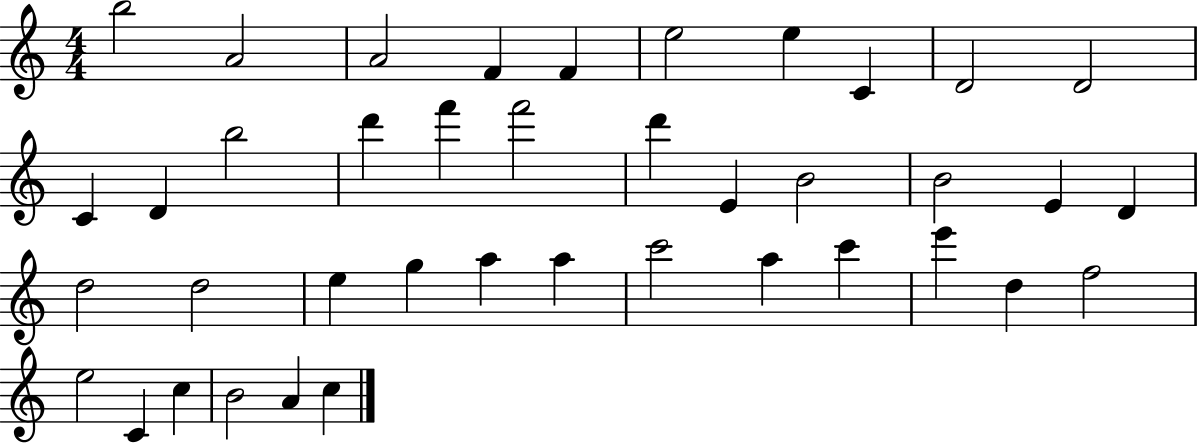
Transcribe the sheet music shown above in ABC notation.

X:1
T:
M:4/4
L:1/8
K:C
b4 A4 | A4 F2 F2 | e4 e2 C2 | D4 D4 |
C2 D2 b4 | d'2 f'2 f'4 | d'2 E2 B4 | B4 E2 D2 |
d4 d4 | e2 g2 a2 a2 | c'4 a2 c'2 | e'2 d2 f4 |
e4 C2 c2 | B4 A2 c2 |]